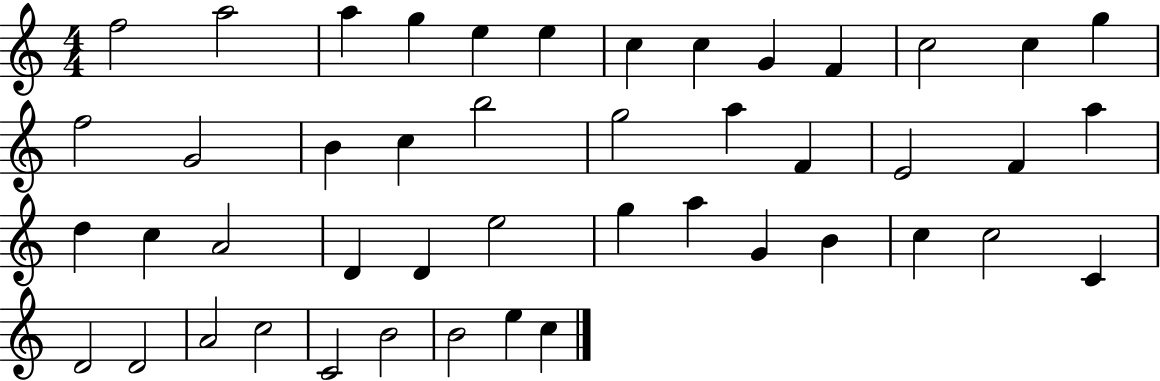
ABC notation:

X:1
T:
M:4/4
L:1/8
K:C
f4 a4 | a2 g2 e2 e2 | c2 c2 G2 F2 | c4 c2 g2 |
f4 G4 | B2 c2 b4 | g4 a2 F2 | E4 F2 a2 |
d2 c2 A4 | D2 D2 e4 | g2 a2 G2 B2 | c2 c4 C2 |
D4 D4 | A4 c4 | C4 B4 | B4 e2 c2 |]